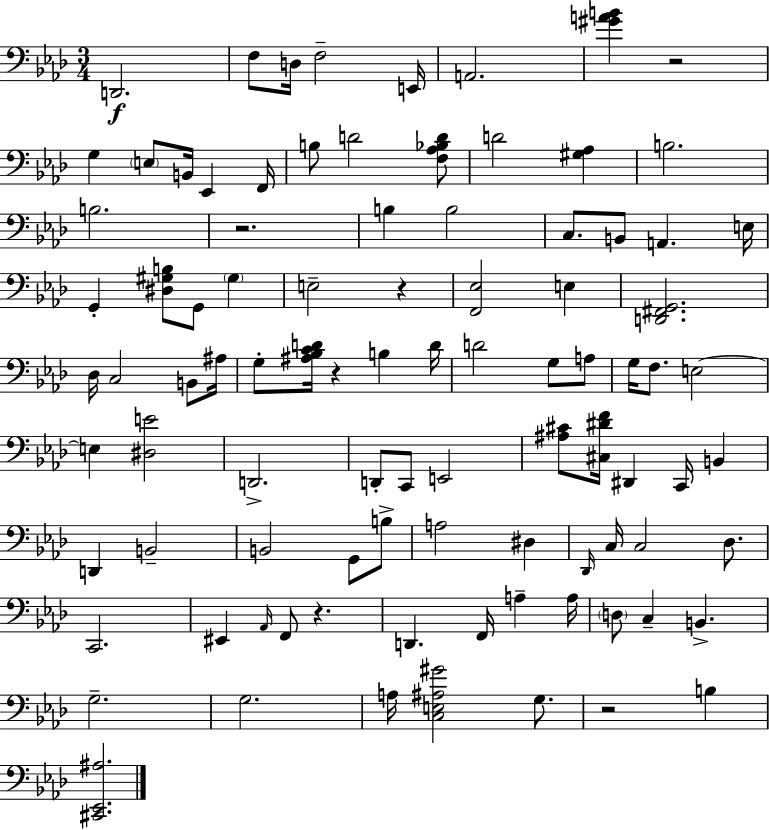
{
  \clef bass
  \numericTimeSignature
  \time 3/4
  \key f \minor
  d,2.\f | f8 d16 f2-- e,16 | a,2. | <gis' a' b'>4 r2 | \break g4 \parenthesize e8 b,16 ees,4 f,16 | b8 d'2 <f aes bes d'>8 | d'2 <gis aes>4 | b2. | \break b2. | r2. | b4 b2 | c8. b,8 a,4. e16 | \break g,4-. <dis gis b>8 g,8 \parenthesize gis4 | e2-- r4 | <f, ees>2 e4 | <d, fis, g,>2. | \break des16 c2 b,8 ais16 | g8-. <ais bes c' d'>16 r4 b4 d'16 | d'2 g8 a8 | g16 f8. e2~ | \break e4 <dis e'>2 | d,2.-> | d,8-. c,8 e,2 | <ais cis'>8 <cis dis' f'>16 dis,4 c,16 b,4 | \break d,4 b,2-- | b,2 g,8 b8-> | a2 dis4 | \grace { des,16 } c16 c2 des8. | \break c,2. | eis,4 \grace { aes,16 } f,8 r4. | d,4. f,16 a4-- a16 | \parenthesize d8 c4-- b,4.-> | \break g2.-- | g2. | a16 <c e ais gis'>2 g8. | r2 b4 | \break <cis, ees, ais>2. | \bar "|."
}